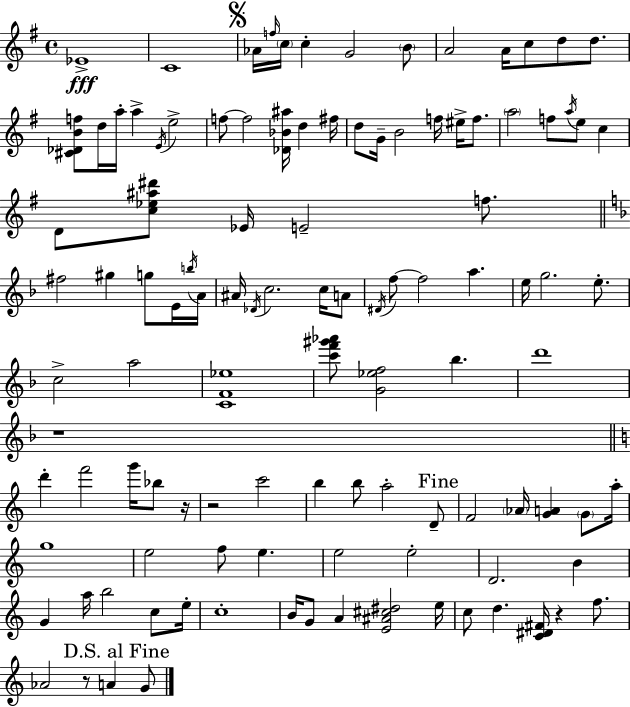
{
  \clef treble
  \time 4/4
  \defaultTimeSignature
  \key e \minor
  ees'1->\fff | c'1 | \mark \markup { \musicglyph "scripts.segno" } aes'16 \grace { f''16 } \parenthesize c''16 c''4-. g'2 \parenthesize b'8 | a'2 a'16 c''8 d''8 d''8. | \break <cis' des' b' f''>8 d''16 a''16-. a''4-> \acciaccatura { e'16 } e''2-> | f''8~ f''2 <des' bes' ais''>16 d''4 fis''16 | d''8 g'16-- b'2 f''16 eis''16-> f''8. | \parenthesize a''2 f''8 \acciaccatura { a''16 } e''8 c''4 | \break d'8 <c'' ees'' ais'' dis'''>8 ees'16 e'2-- f''8. | \bar "||" \break \key f \major fis''2 gis''4 g''8 e'16 \acciaccatura { b''16 } a'16 | ais'16 \acciaccatura { des'16 } c''2. c''16 a'8 | \acciaccatura { dis'16 } f''8~ f''2 a''4. | e''16 g''2. e''8.-. | \break c''2-> a''2 | <c' f' ees''>1 | <c''' f''' gis''' aes'''>8 <g' ees'' f''>2 bes''4. | d'''1 | \break r1 | \bar "||" \break \key a \minor d'''4-. f'''2 g'''16 bes''8 r16 | r2 c'''2 | b''4 b''8 a''2-. d'8-- | \once \override Score.RehearsalMark.break-visibility = #begin-of-line-invisible \once \override Score.RehearsalMark.self-alignment-X = #RIGHT \mark "Fine" f'2 \parenthesize aes'16 <g' a'>4 \parenthesize g'8 a''16-. | \break g''1 | e''2 f''8 e''4. | e''2 e''2-. | d'2. b'4 | \break g'4 a''16 b''2 c''8 e''16-. | c''1-. | b'16 g'8 a'4 <e' ais' cis'' dis''>2 e''16 | c''8 d''4. <c' dis' fis'>16 r4 f''8. | \break aes'2 r8 a'4 g'8 | \once \override Score.RehearsalMark.break-visibility = #begin-of-line-invisible \once \override Score.RehearsalMark.self-alignment-X = #RIGHT \mark "D.S. al Fine" \bar "|."
}